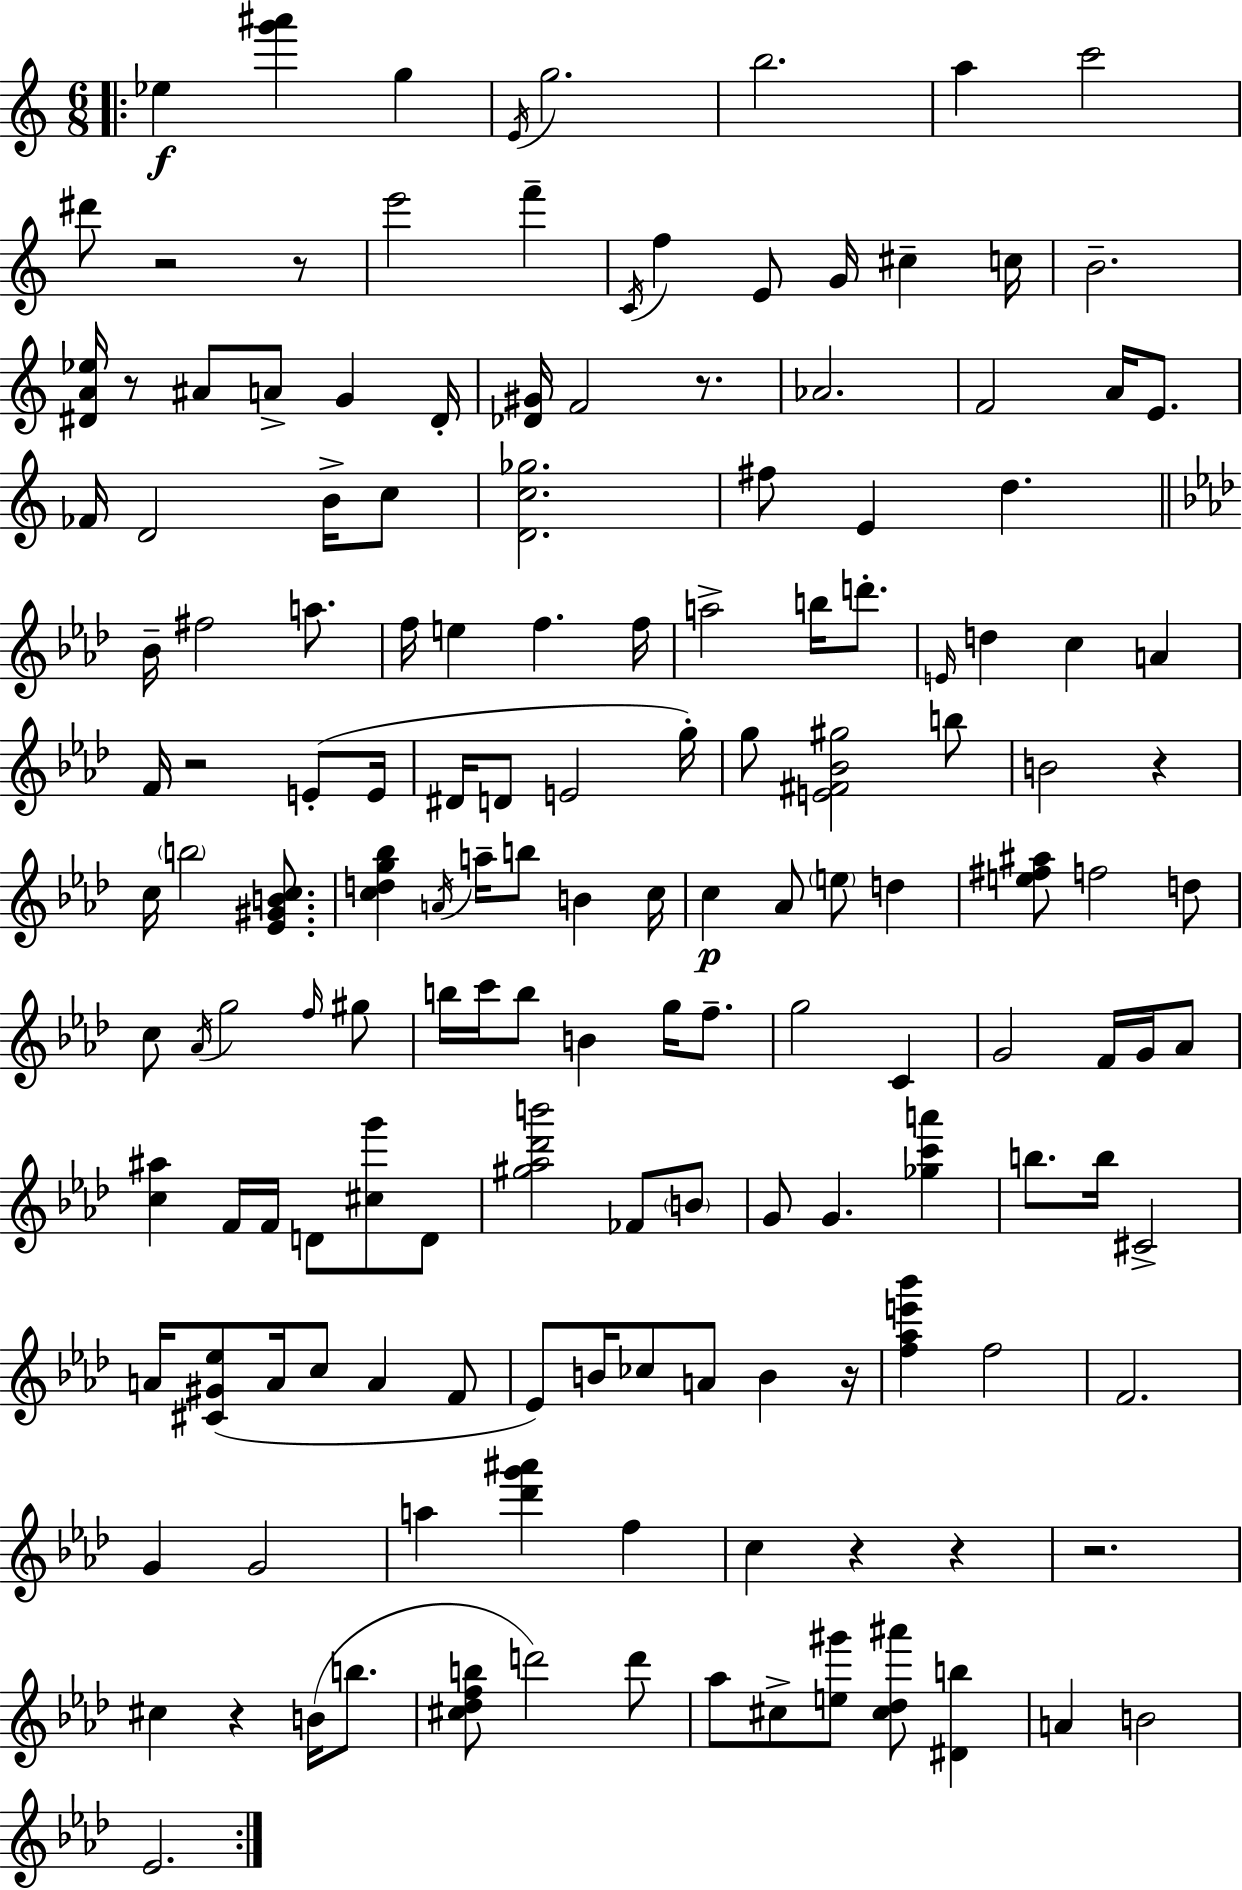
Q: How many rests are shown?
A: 11